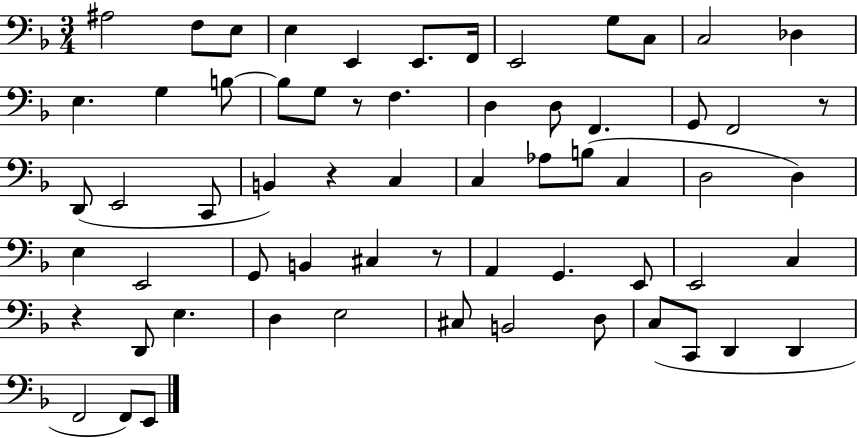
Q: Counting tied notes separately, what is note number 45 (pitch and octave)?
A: D2